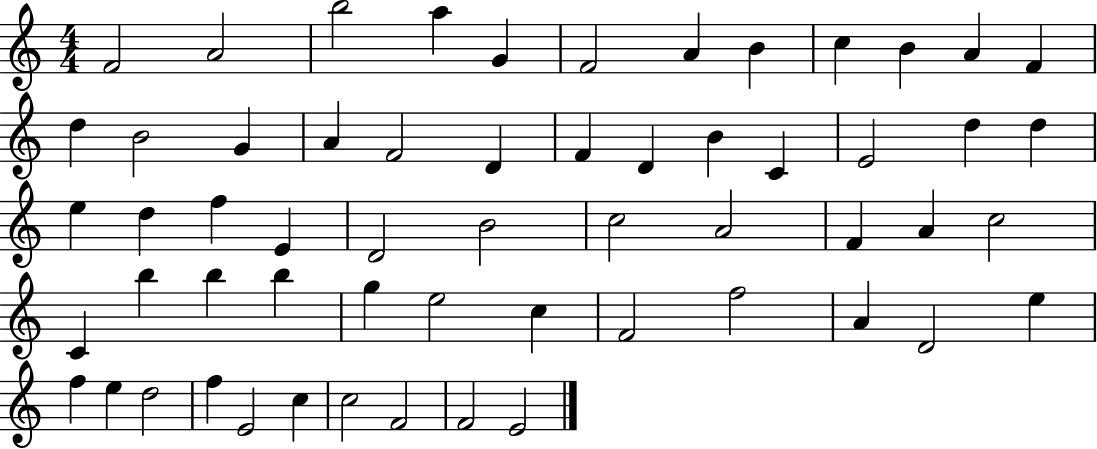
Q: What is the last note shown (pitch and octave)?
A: E4